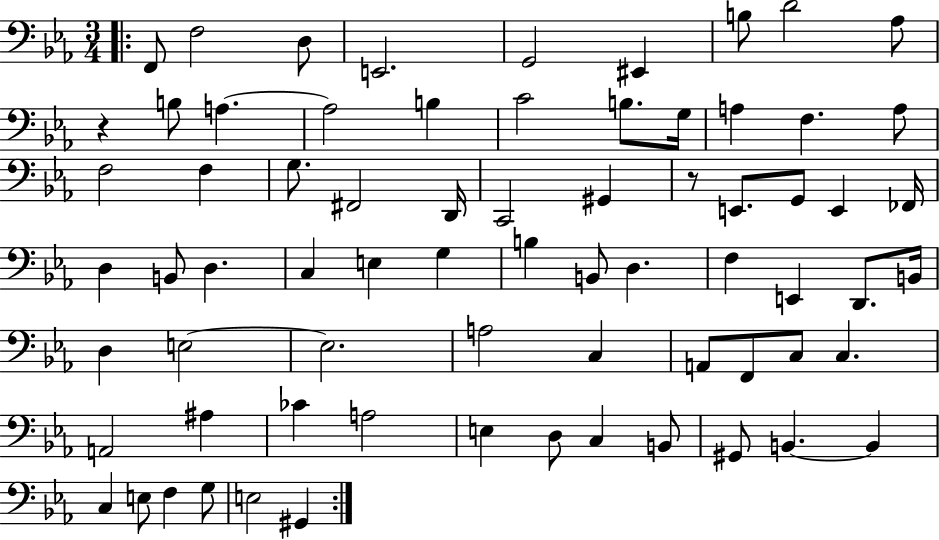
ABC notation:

X:1
T:
M:3/4
L:1/8
K:Eb clef=bass
|: F,, F,4 D, | =E,,6 | G,,4 ^E,,2 | =B, D4 A, |
z2 =B, =A,3- | =A,4 =B,2 | C4 =B,3/2 G,/2 | =A,2 F,3 =A, |
F,4 F,2 | G,3/2 ^F,,4 D,,/2 | C,,4 ^G,,2 | z =E,,3/2 G,, =E,,2 _F,,/2 |
D,2 =B,, D,3 | C,2 =E,2 G,2 | =B,2 =B,, D,3 | F,2 =E,,2 D,,3/2 =B,,/2 |
D,2 =E,4- | =E,6 | =A,4 C,2 | =A,, F,, C, C,3 |
=A,,4 ^A,2 | _C2 =A,4 | =E,2 D, C,2 =B,, | ^G,, =B,,3- =B,,2 |
C,2 =E, F,2 G, | =E,4 ^G,,2 :|